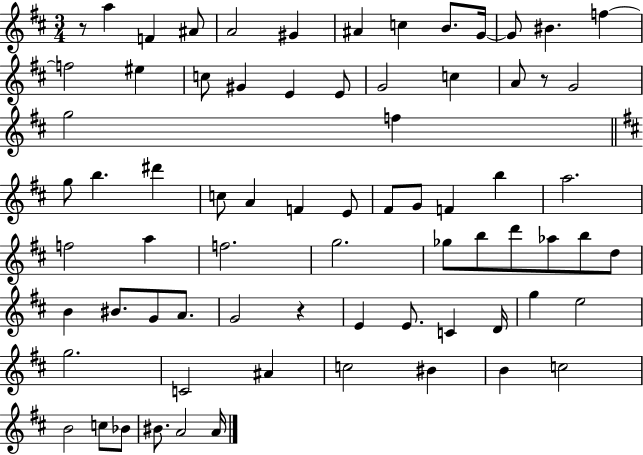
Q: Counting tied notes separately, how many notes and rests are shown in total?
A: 73